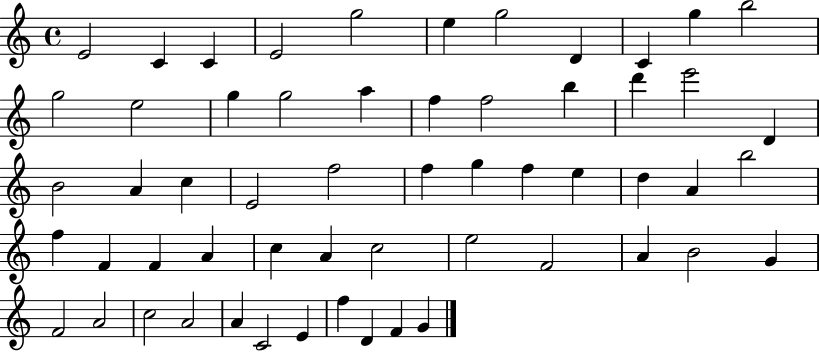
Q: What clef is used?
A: treble